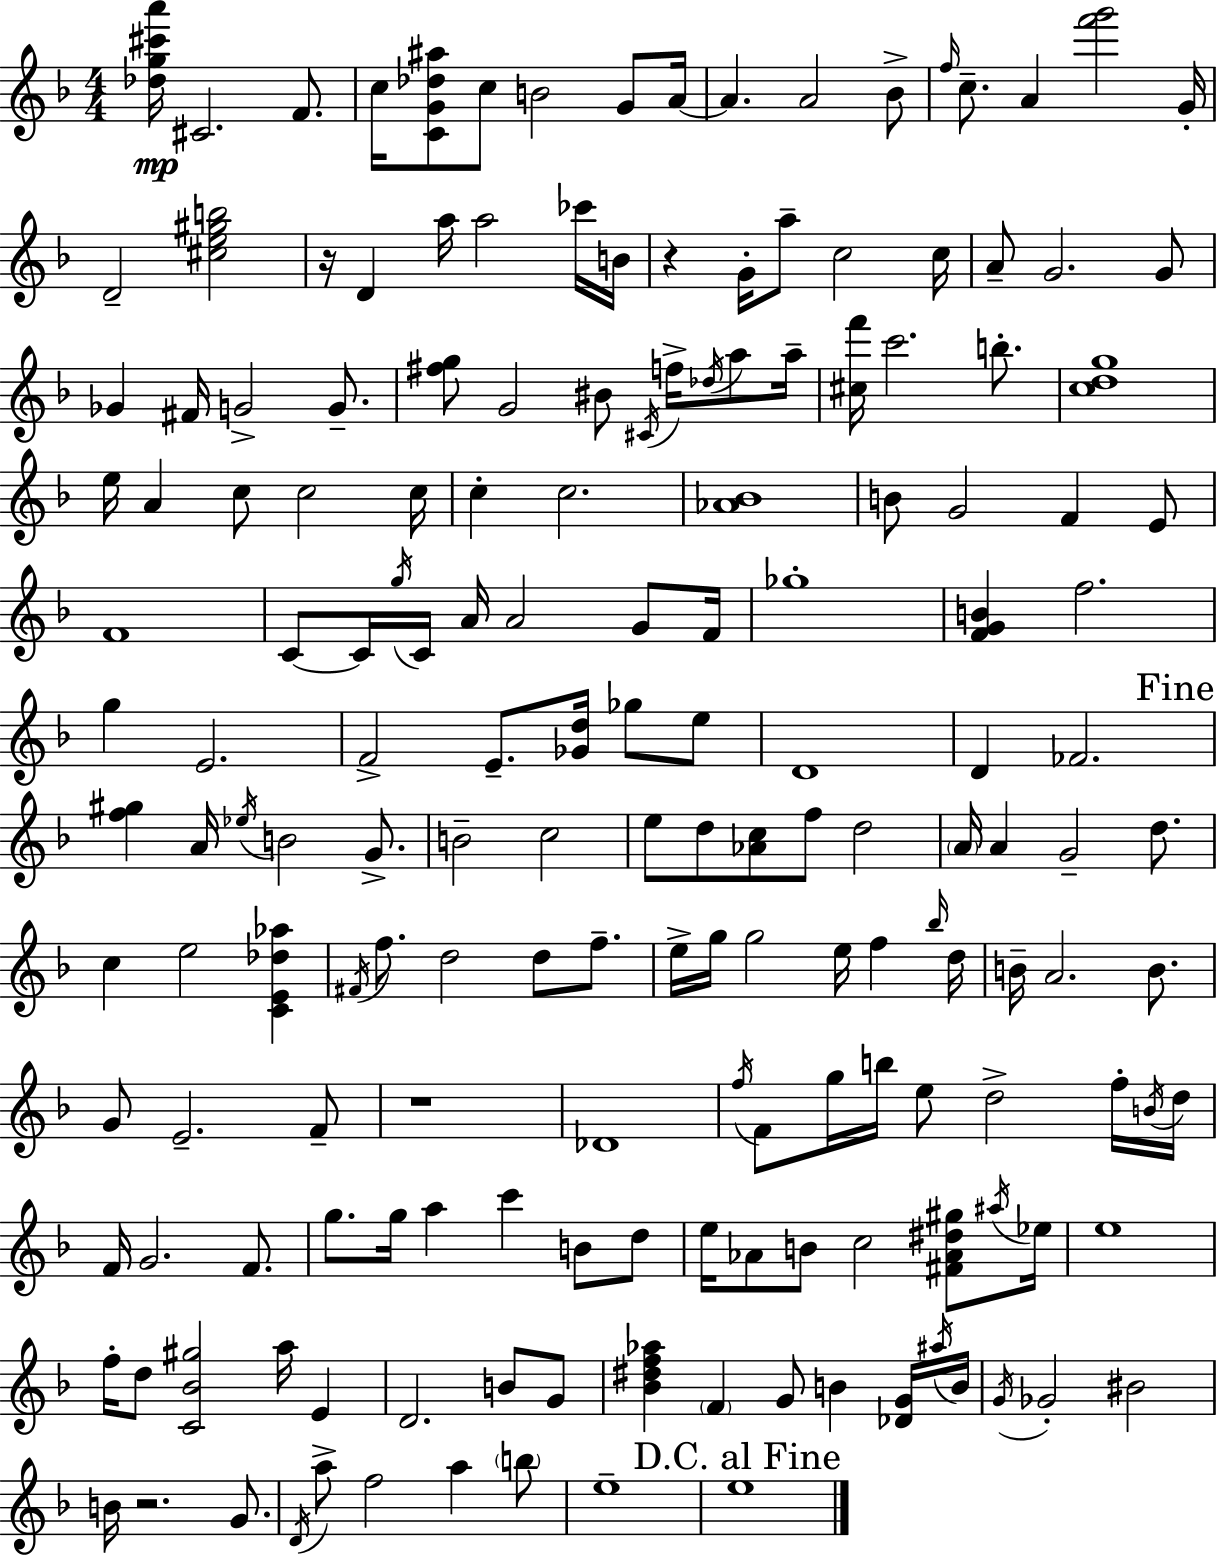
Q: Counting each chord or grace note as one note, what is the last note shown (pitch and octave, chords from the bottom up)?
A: E5